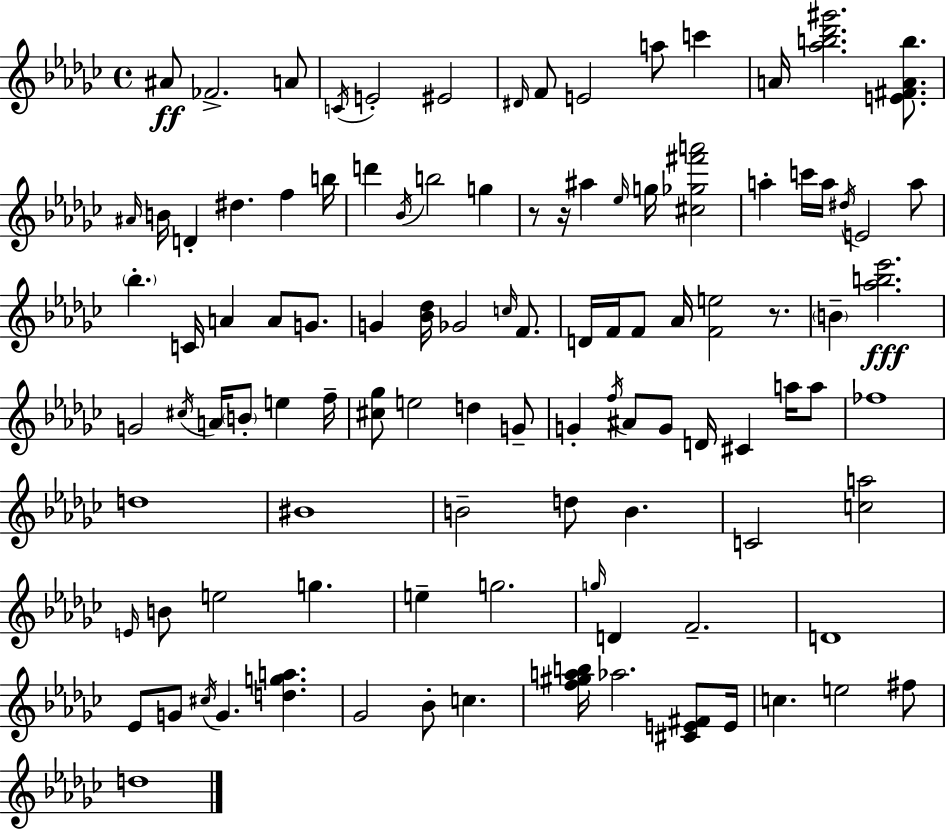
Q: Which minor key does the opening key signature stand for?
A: Eb minor